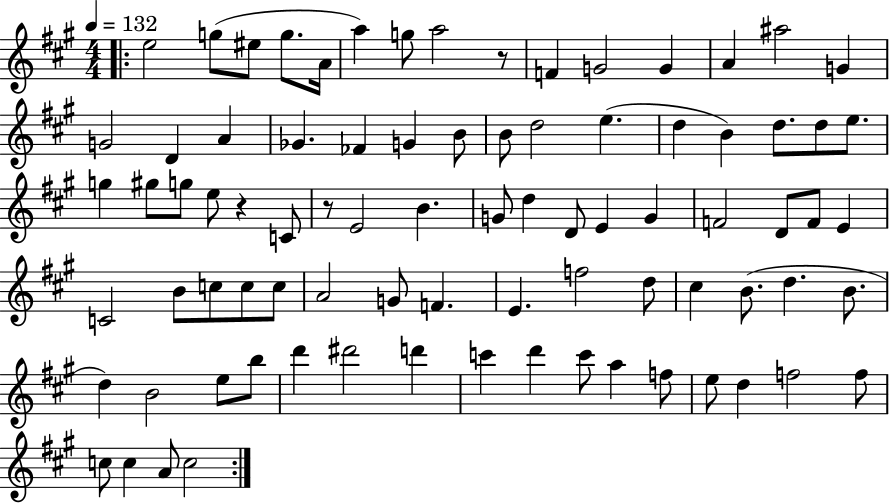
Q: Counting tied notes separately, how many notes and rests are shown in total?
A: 83